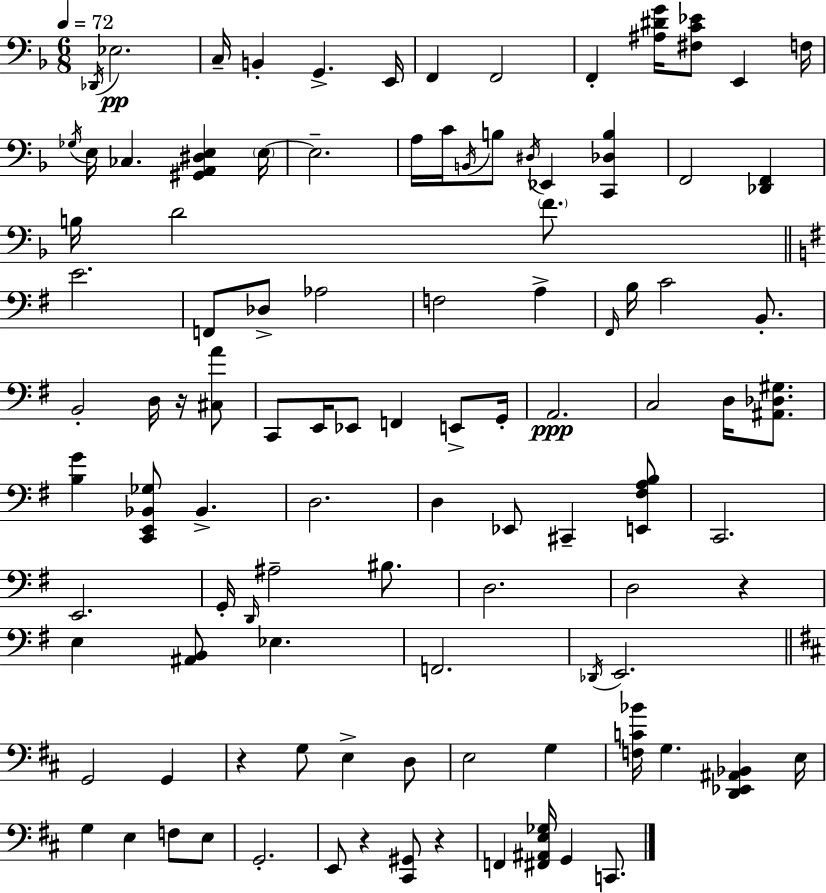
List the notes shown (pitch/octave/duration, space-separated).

{Db2/s} Eb3/h. C3/s B2/q G2/q. E2/s F2/q F2/h F2/q [A#3,D#4,G4]/s [F#3,C4,Eb4]/e E2/q F3/s {Gb3/s} E3/s Cb3/q. [G#2,A2,D#3,E3]/q E3/s E3/h. A3/s C4/s {B2/s} B3/e {D#3/s} Eb2/q [C2,Db3,B3]/q F2/h [Db2,F2]/q B3/s D4/h F4/e. E4/h. F2/e Db3/e Ab3/h F3/h A3/q {F#2/s} B3/s C4/h B2/e. B2/h D3/s R/s [C#3,A4]/e C2/e E2/s Eb2/e F2/q E2/e G2/s A2/h. C3/h D3/s [A#2,Db3,G#3]/e. [B3,G4]/q [C2,E2,Bb2,Gb3]/e Bb2/q. D3/h. D3/q Eb2/e C#2/q [E2,F#3,A3,B3]/e C2/h. E2/h. G2/s {D2/s} A#3/h B#3/e. D3/h. D3/h R/q E3/q [A#2,B2]/e Eb3/q. F2/h. {Db2/s} E2/h. G2/h G2/q R/q G3/e E3/q D3/e E3/h G3/q [F3,C4,Bb4]/s G3/q. [D2,Eb2,A#2,Bb2]/q E3/s G3/q E3/q F3/e E3/e G2/h. E2/e R/q [C#2,G#2]/e R/q F2/q [F#2,A#2,E3,Gb3]/s G2/q C2/e.